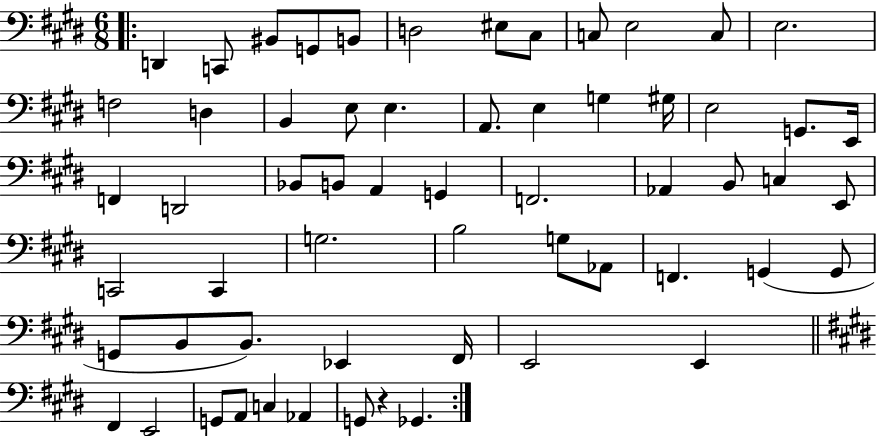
{
  \clef bass
  \numericTimeSignature
  \time 6/8
  \key e \major
  \repeat volta 2 { \bar ".|:" d,4 c,8 bis,8 g,8 b,8 | d2 eis8 cis8 | c8 e2 c8 | e2. | \break f2 d4 | b,4 e8 e4. | a,8. e4 g4 gis16 | e2 g,8. e,16 | \break f,4 d,2 | bes,8 b,8 a,4 g,4 | f,2. | aes,4 b,8 c4 e,8 | \break c,2 c,4 | g2. | b2 g8 aes,8 | f,4. g,4( g,8 | \break g,8 b,8 b,8.) ees,4 fis,16 | e,2 e,4 | \bar "||" \break \key e \major fis,4 e,2 | g,8 a,8 c4 aes,4 | g,8 r4 ges,4. | }
}